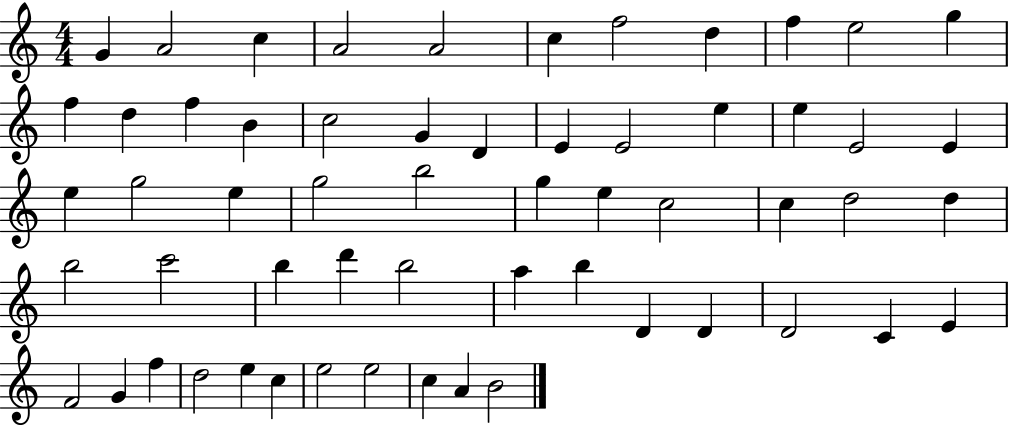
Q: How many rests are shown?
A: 0